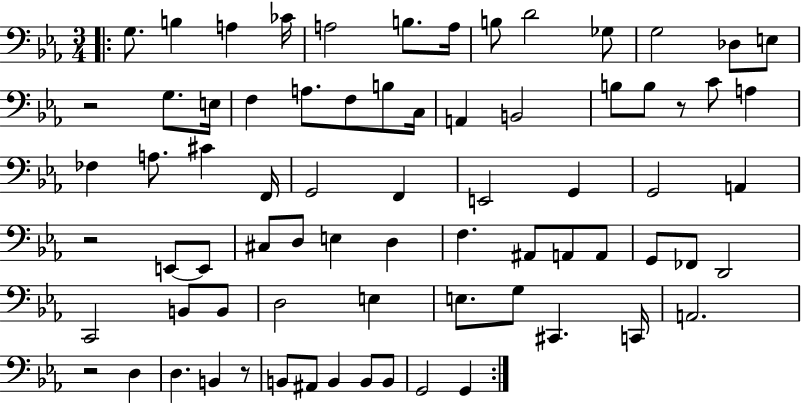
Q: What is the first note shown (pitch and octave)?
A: G3